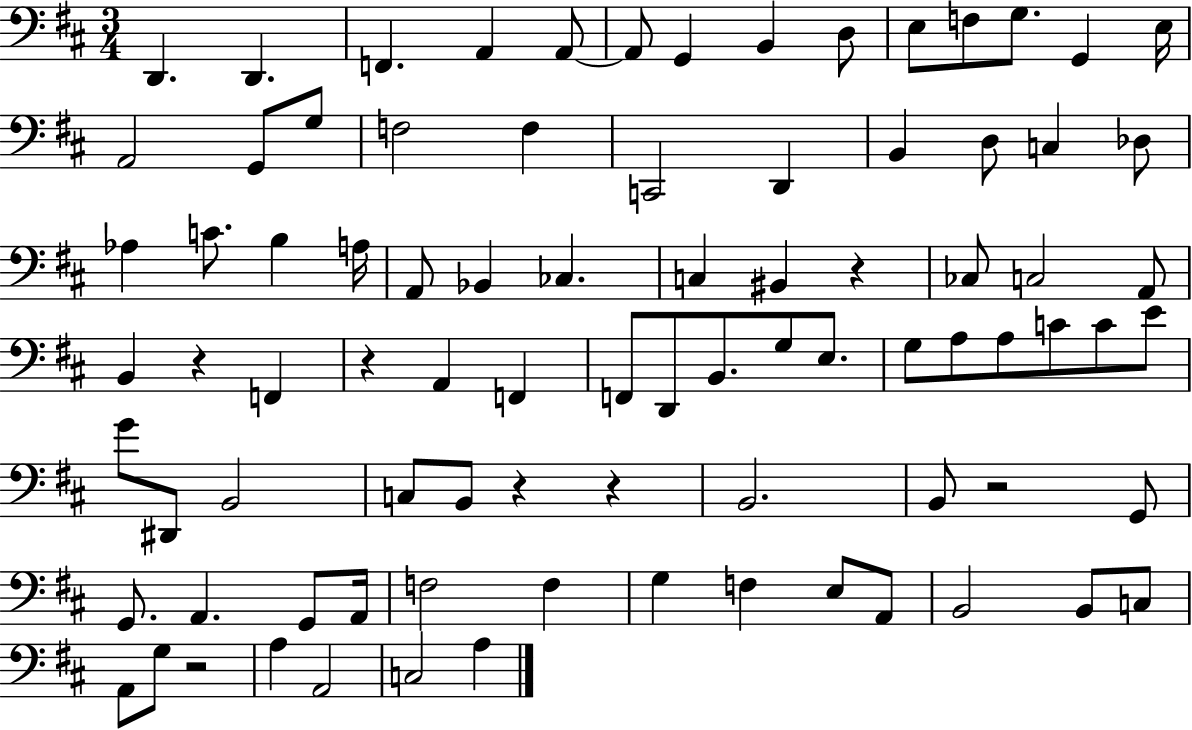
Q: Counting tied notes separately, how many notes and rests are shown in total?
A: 86